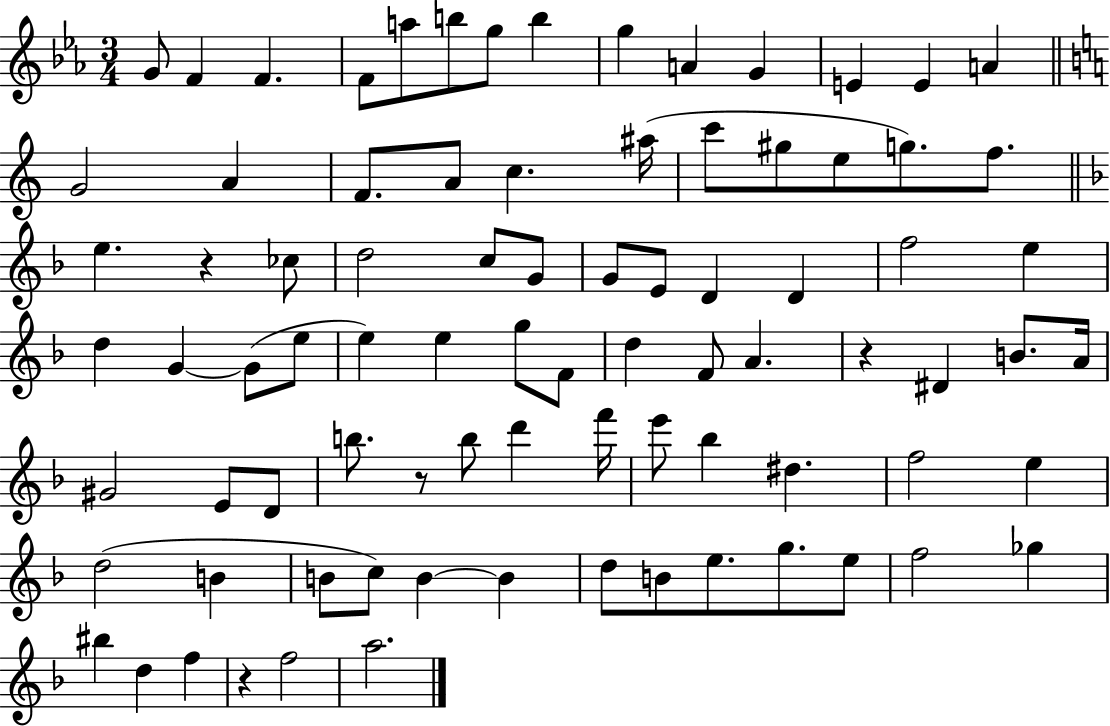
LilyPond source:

{
  \clef treble
  \numericTimeSignature
  \time 3/4
  \key ees \major
  g'8 f'4 f'4. | f'8 a''8 b''8 g''8 b''4 | g''4 a'4 g'4 | e'4 e'4 a'4 | \break \bar "||" \break \key a \minor g'2 a'4 | f'8. a'8 c''4. ais''16( | c'''8 gis''8 e''8 g''8.) f''8. | \bar "||" \break \key f \major e''4. r4 ces''8 | d''2 c''8 g'8 | g'8 e'8 d'4 d'4 | f''2 e''4 | \break d''4 g'4~ g'8( e''8 | e''4) e''4 g''8 f'8 | d''4 f'8 a'4. | r4 dis'4 b'8. a'16 | \break gis'2 e'8 d'8 | b''8. r8 b''8 d'''4 f'''16 | e'''8 bes''4 dis''4. | f''2 e''4 | \break d''2( b'4 | b'8 c''8) b'4~ b'4 | d''8 b'8 e''8. g''8. e''8 | f''2 ges''4 | \break bis''4 d''4 f''4 | r4 f''2 | a''2. | \bar "|."
}